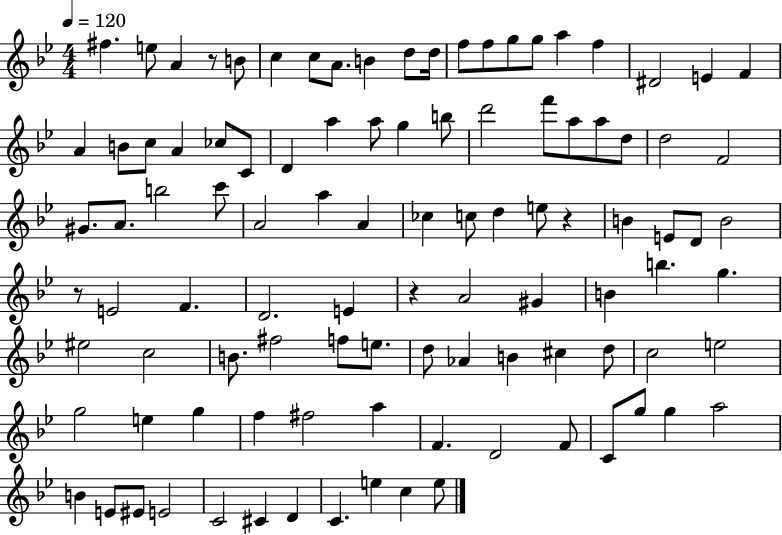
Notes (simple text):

F#5/q. E5/e A4/q R/e B4/e C5/q C5/e A4/e. B4/q D5/e D5/s F5/e F5/e G5/e G5/e A5/q F5/q D#4/h E4/q F4/q A4/q B4/e C5/e A4/q Cb5/e C4/e D4/q A5/q A5/e G5/q B5/e D6/h F6/e A5/e A5/e D5/e D5/h F4/h G#4/e. A4/e. B5/h C6/e A4/h A5/q A4/q Cb5/q C5/e D5/q E5/e R/q B4/q E4/e D4/e B4/h R/e E4/h F4/q. D4/h. E4/q R/q A4/h G#4/q B4/q B5/q. G5/q. E#5/h C5/h B4/e. F#5/h F5/e E5/e. D5/e Ab4/q B4/q C#5/q D5/e C5/h E5/h G5/h E5/q G5/q F5/q F#5/h A5/q F4/q. D4/h F4/e C4/e G5/e G5/q A5/h B4/q E4/e E#4/e E4/h C4/h C#4/q D4/q C4/q. E5/q C5/q E5/e